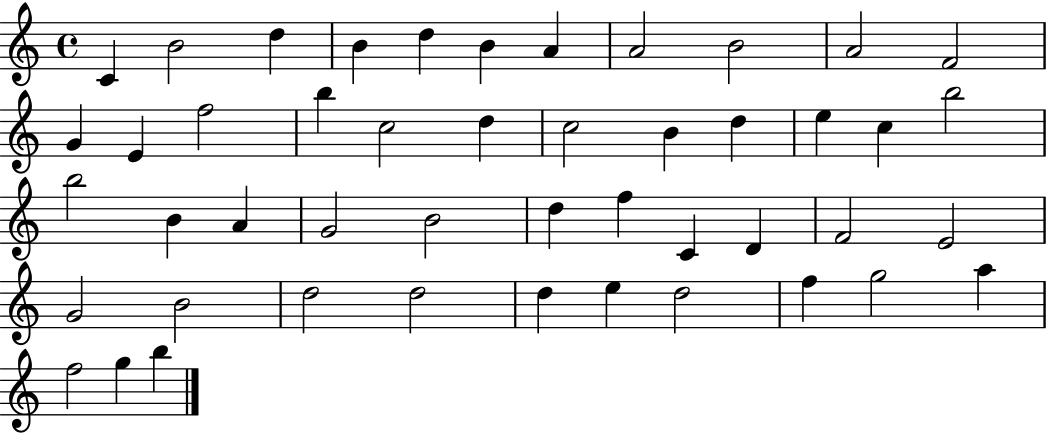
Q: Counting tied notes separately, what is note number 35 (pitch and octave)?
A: G4